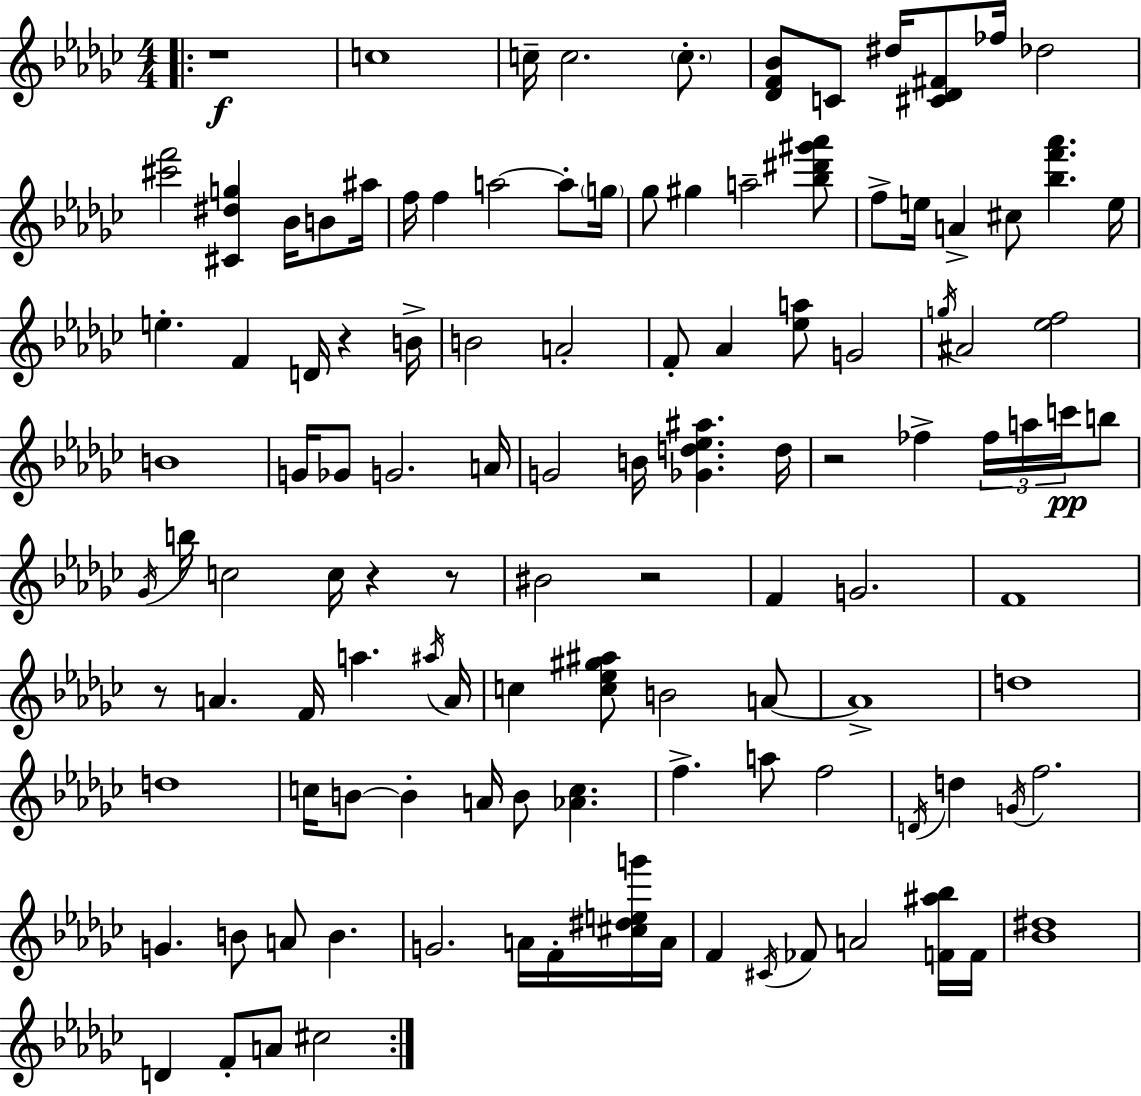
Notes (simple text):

R/w C5/w C5/s C5/h. C5/e. [Db4,F4,Bb4]/e C4/e D#5/s [C#4,Db4,F#4]/e Fb5/s Db5/h [C#6,F6]/h [C#4,D#5,G5]/q Bb4/s B4/e A#5/s F5/s F5/q A5/h A5/e G5/s Gb5/e G#5/q A5/h [Bb5,D#6,G#6,Ab6]/e F5/e E5/s A4/q C#5/e [Bb5,F6,Ab6]/q. E5/s E5/q. F4/q D4/s R/q B4/s B4/h A4/h F4/e Ab4/q [Eb5,A5]/e G4/h {G5/s} A#4/h [Eb5,F5]/h B4/w G4/s Gb4/e G4/h. A4/s G4/h B4/s [Gb4,D5,Eb5,A#5]/q. D5/s R/h Fb5/q 3(Fb5/s A5/s C6/s) B5/e {Gb4/s} B5/s C5/h C5/s R/q R/e B#4/h R/h F4/q G4/h. F4/w R/e A4/q. F4/s A5/q. {A#5/s} A4/s C5/q [C5,Eb5,G#5,A#5]/e B4/h A4/e A4/w D5/w D5/w C5/s B4/e B4/q A4/s B4/e [Ab4,C5]/q. F5/q. A5/e F5/h {D4/s} D5/q {G4/s} F5/h. G4/q. B4/e A4/e B4/q. G4/h. A4/s F4/s [C#5,D#5,E5,G6]/s A4/s F4/q {C#4/s} Fb4/e A4/h [F4,A#5,Bb5]/s F4/s [Bb4,D#5]/w D4/q F4/e A4/e C#5/h